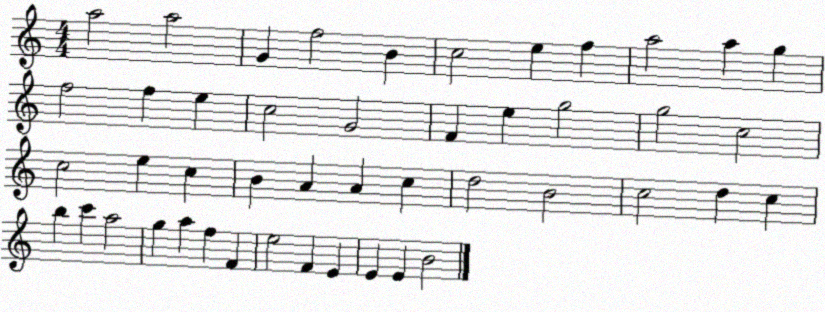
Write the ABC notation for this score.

X:1
T:
M:4/4
L:1/8
K:C
a4 a4 | G2 f4 B2 | c4 e2 f2 | a4 a2 g2 |
f4 f2 e2 | c4 G4 | F2 e2 g4 | g4 c4 |
c4 e2 c2 | B2 A2 A2 c2 | d4 B4 | c4 d2 c2 |
b2 c'2 a4 | g2 a2 f2 F2 | e4 F2 E2 | E2 E2 B4 |]